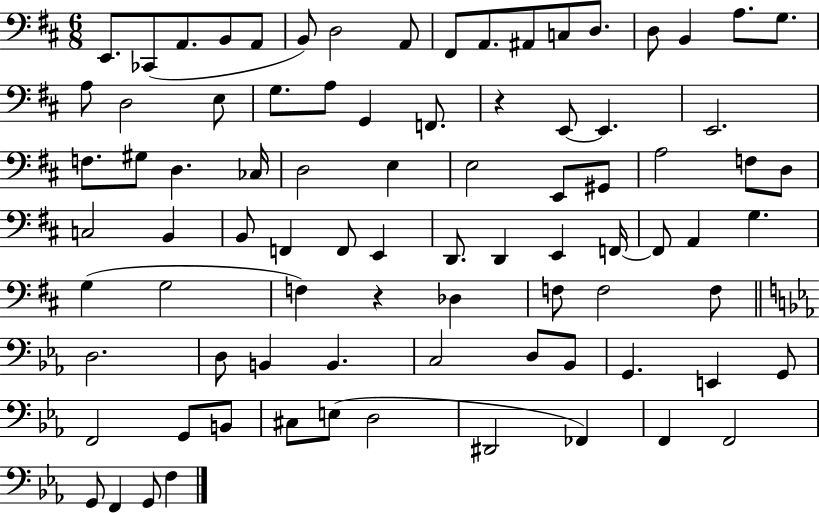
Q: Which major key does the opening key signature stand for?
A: D major